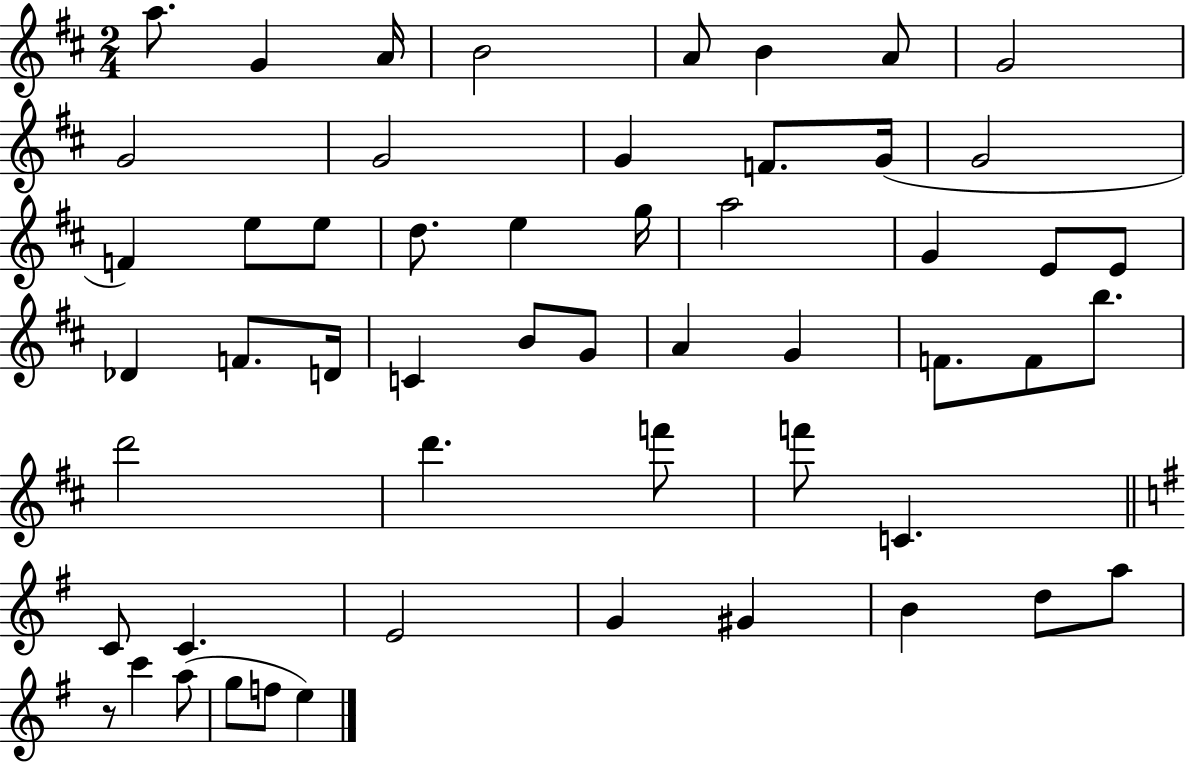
A5/e. G4/q A4/s B4/h A4/e B4/q A4/e G4/h G4/h G4/h G4/q F4/e. G4/s G4/h F4/q E5/e E5/e D5/e. E5/q G5/s A5/h G4/q E4/e E4/e Db4/q F4/e. D4/s C4/q B4/e G4/e A4/q G4/q F4/e. F4/e B5/e. D6/h D6/q. F6/e F6/e C4/q. C4/e C4/q. E4/h G4/q G#4/q B4/q D5/e A5/e R/e C6/q A5/e G5/e F5/e E5/q